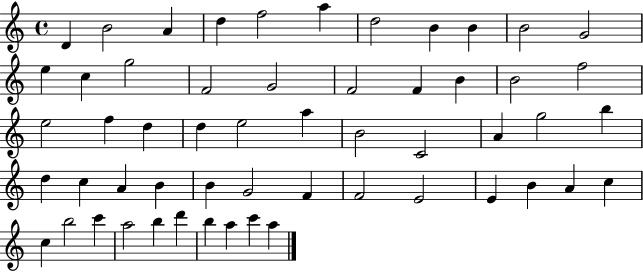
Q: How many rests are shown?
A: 0